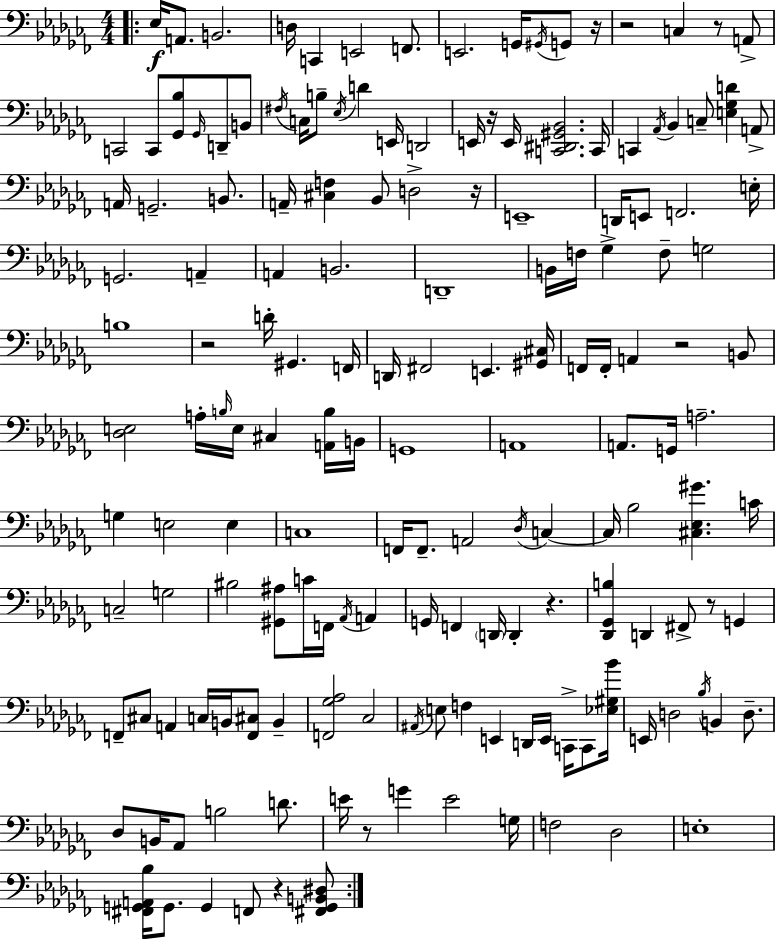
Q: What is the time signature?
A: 4/4